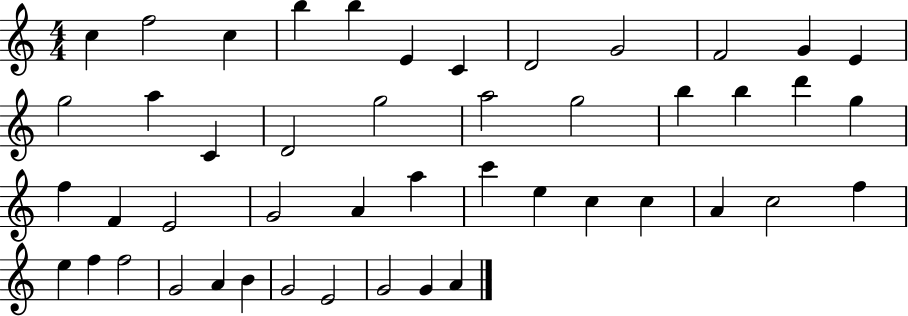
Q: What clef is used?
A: treble